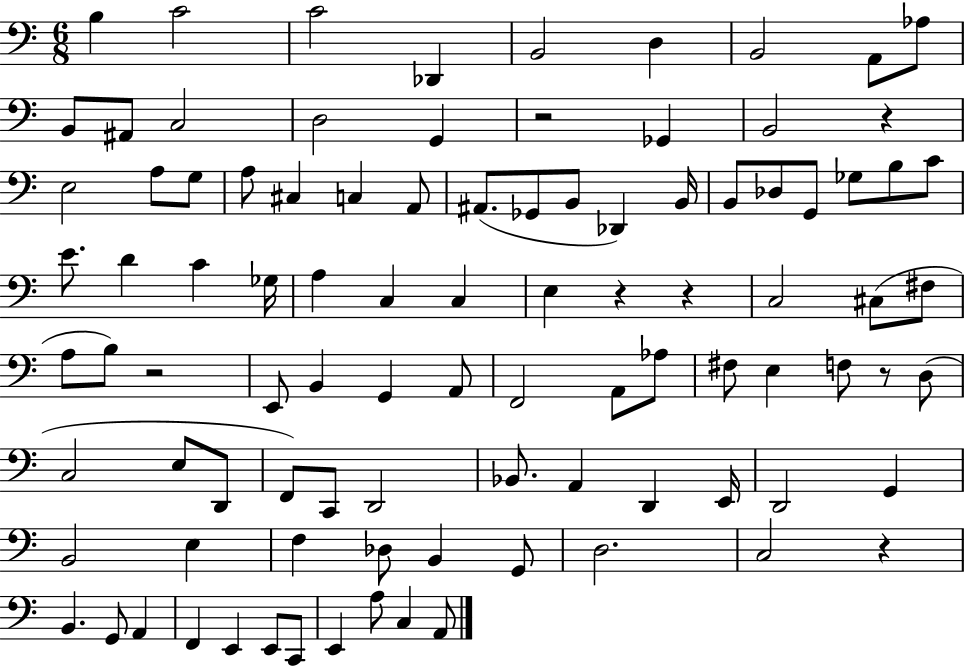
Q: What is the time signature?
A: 6/8